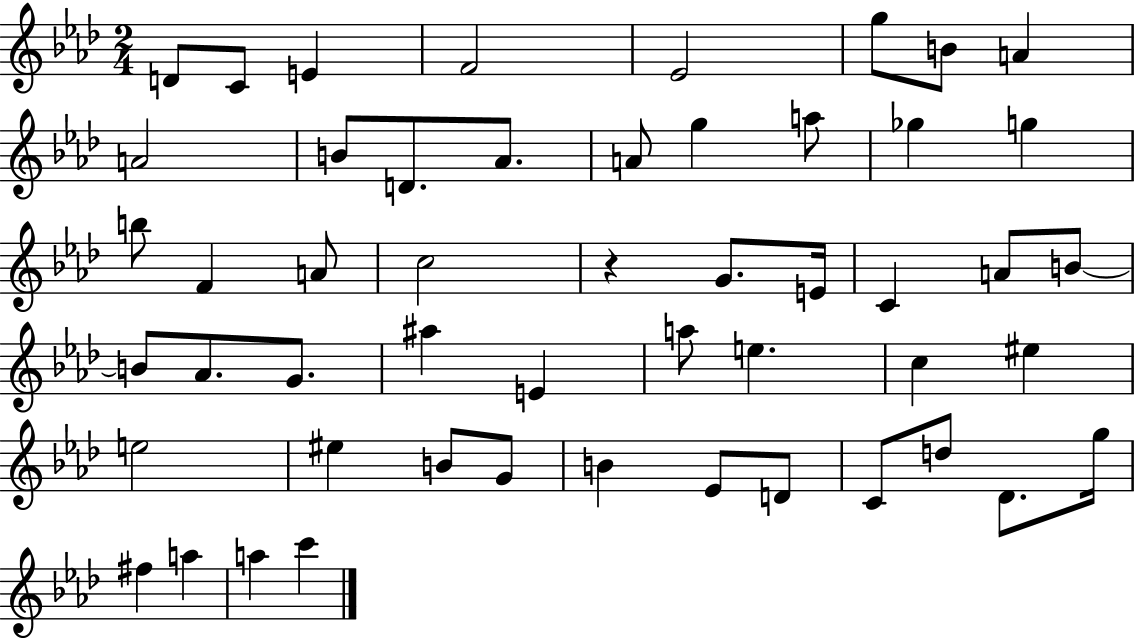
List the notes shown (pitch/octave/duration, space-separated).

D4/e C4/e E4/q F4/h Eb4/h G5/e B4/e A4/q A4/h B4/e D4/e. Ab4/e. A4/e G5/q A5/e Gb5/q G5/q B5/e F4/q A4/e C5/h R/q G4/e. E4/s C4/q A4/e B4/e B4/e Ab4/e. G4/e. A#5/q E4/q A5/e E5/q. C5/q E#5/q E5/h E#5/q B4/e G4/e B4/q Eb4/e D4/e C4/e D5/e Db4/e. G5/s F#5/q A5/q A5/q C6/q